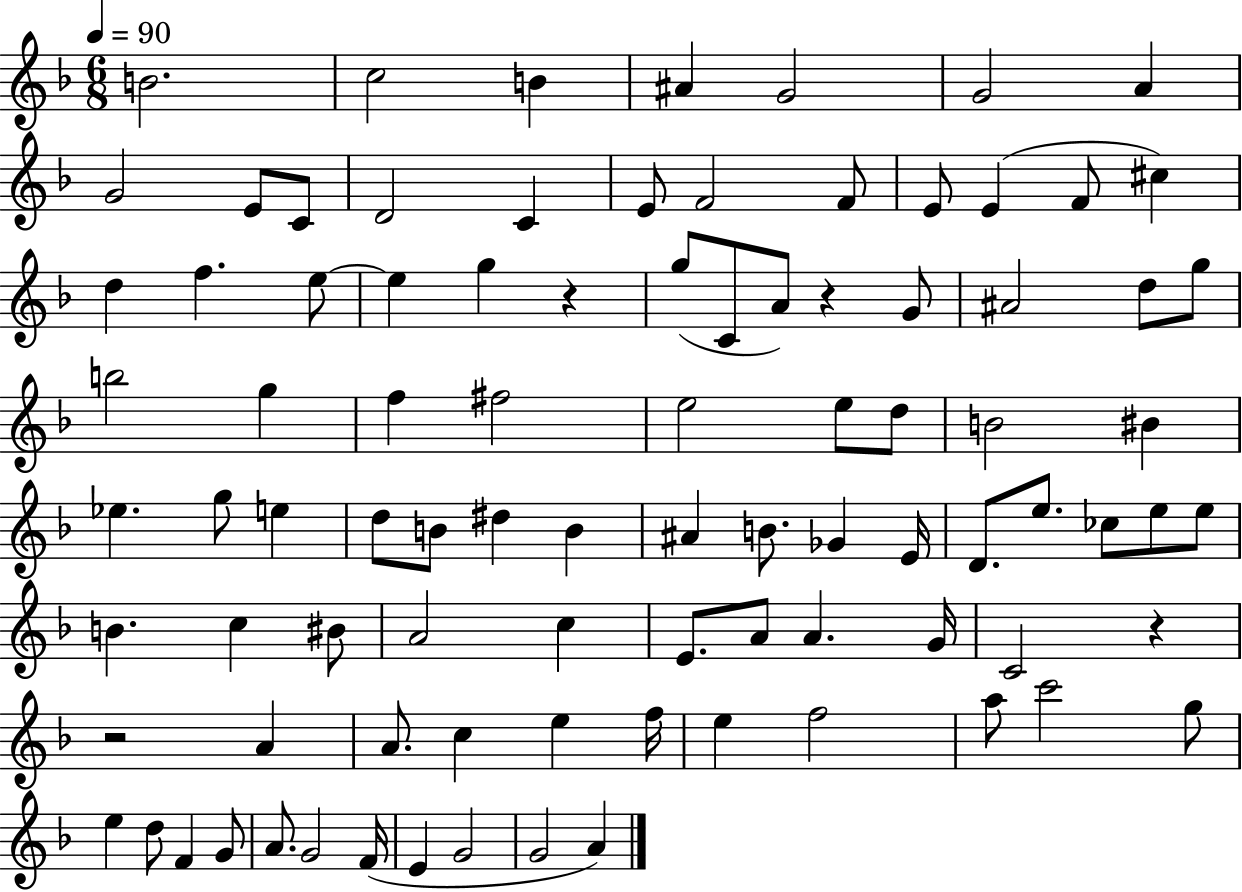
B4/h. C5/h B4/q A#4/q G4/h G4/h A4/q G4/h E4/e C4/e D4/h C4/q E4/e F4/h F4/e E4/e E4/q F4/e C#5/q D5/q F5/q. E5/e E5/q G5/q R/q G5/e C4/e A4/e R/q G4/e A#4/h D5/e G5/e B5/h G5/q F5/q F#5/h E5/h E5/e D5/e B4/h B#4/q Eb5/q. G5/e E5/q D5/e B4/e D#5/q B4/q A#4/q B4/e. Gb4/q E4/s D4/e. E5/e. Cb5/e E5/e E5/e B4/q. C5/q B#4/e A4/h C5/q E4/e. A4/e A4/q. G4/s C4/h R/q R/h A4/q A4/e. C5/q E5/q F5/s E5/q F5/h A5/e C6/h G5/e E5/q D5/e F4/q G4/e A4/e. G4/h F4/s E4/q G4/h G4/h A4/q